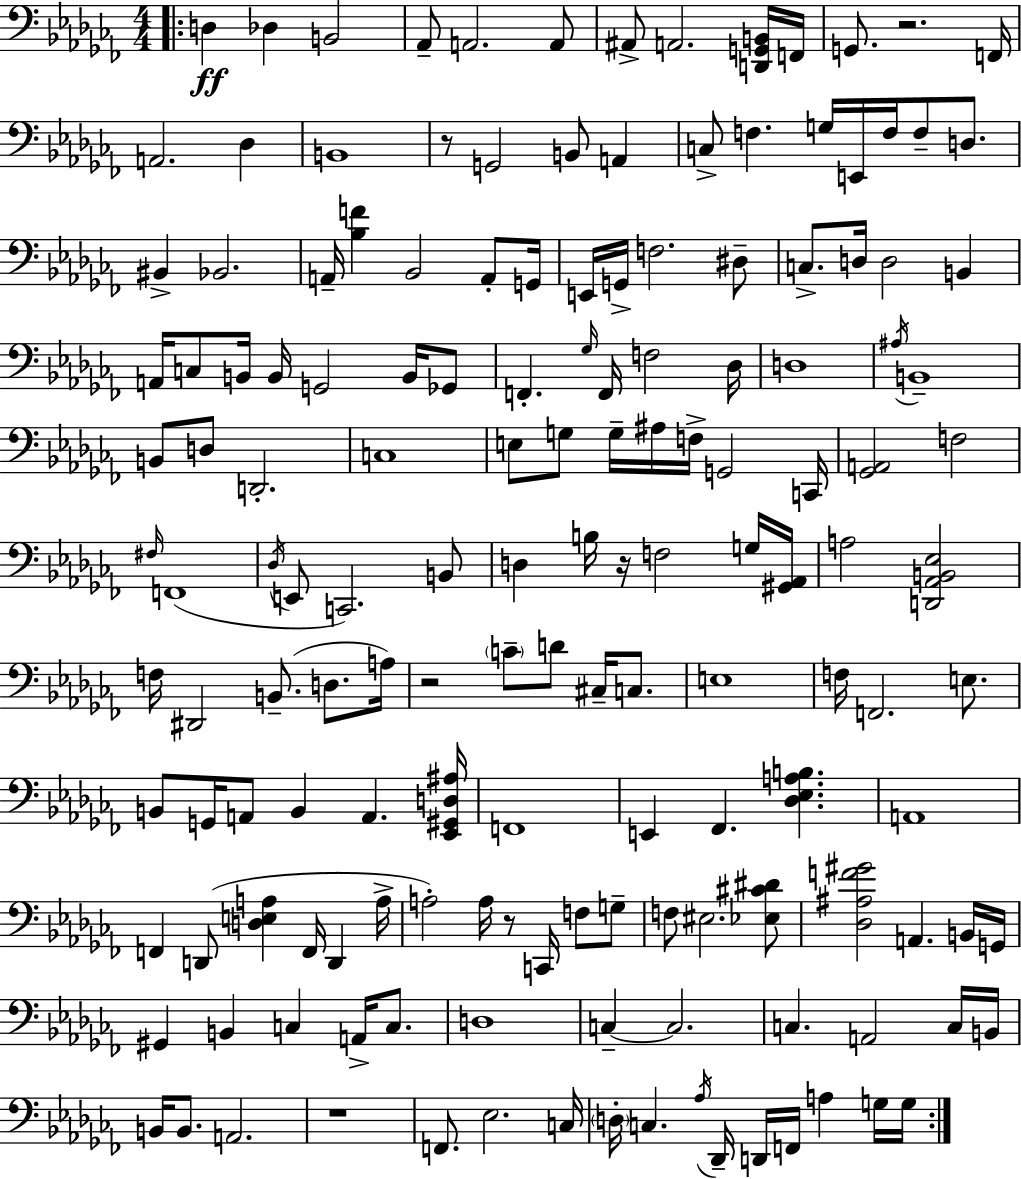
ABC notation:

X:1
T:
M:4/4
L:1/8
K:Abm clef=bass
|: !ff!=D,2 _D,2 =B,,4 | !tenuto!A,, =A,,6 =A,, | !accent!^A,, =A,,6 [=D,,=G,,=B,,]/2 =F,,/2 | =G,,3/2 z6 =F,,/2 |
=A,,6 D,2 | =B,,8 | z =G,,4 =B,, =A,,2 | !accent!=C, =F,3 =G,/2 =E,,/2 =F,/2 !tenuto!=F, =D,3/2 |
!accent!^B,,2 _B,,6 | !tenuto!=A,,/2 [B,=F]2 B,,4 .=A,, =G,,/2 | =E,,/2 !accent!=G,,/2 =F,6 !tenuto!^D, | !accent!=C,3/2 =D,/2 =D,4 =B,,2 |
=A,,/2 =C, =B,,/2 =B,,/2 =G,,4 =B,,/2 _G,, | .=F,,3 {G,/2} =F,,/2 =F,4 D,/2 | =D,8 | {/^A,/2} !tenuto!=B,,8 |
=B,, =D, .=D,,6 | =C,8 | =E, =G, !tenuto!=G,/2 ^A,/2 !accent!=F,/2 =G,,4 =C,,/2 | [G,,=A,,]4 =F,4 |
{^F,/2} (=F,,8 | {/D,/2} =E,, =C,,6) =B,, | =D,2 =B,/2 z/2 =F,4 =G,/2 [^G,,A,,]/2 | =A,4 [=D,,_A,,=B,,E,]4 |
=F,/2 ^D,,4 (!tenuto!=B,,3/2 =D,3/2 =A,/2) | z4 !tenuto!=C =D !tenuto!^C,/2 =C,3/2 | =E,8 | =F,/2 =F,,6 =E,3/2 |
=B,, =G,,/2 =A,, =B,,2 =A,,3 [E,,^G,,=D,^A,]/2 | =F,,8 | =E,,2 F,,3 [D,_E,=A,=B,]3 | =A,,8 |
=F,,2 (=D,, [=D,=E,=A,]2 =F,,/2 =D,,2 !accent!=A,/2 | .=A,4) =A,/2 z =C,,/2 =F, !tenuto!=G, | =F, ^E,6 [_E,^C^D] | [D,^A,=F^G]4 =A,,3 =B,,/2 =G,,/2 |
^G,,2 =B,,2 =C,2 !accent!=A,,/2 =C,3/2 | =D,8 | !tenuto!=C,2- =C,6 | =C,3 =A,,4 =C,/2 =B,,/2 |
=B,,/2 =B,,3/2 =A,,6 | z8 | =F,,3/2 E,6 =C,/2 | .=D,/2 =C,3 {/A,/2} !tenuto!_D,,/2 =D,,/2 =F,,/2 =A,2 =G,/2 =G,/2 :|